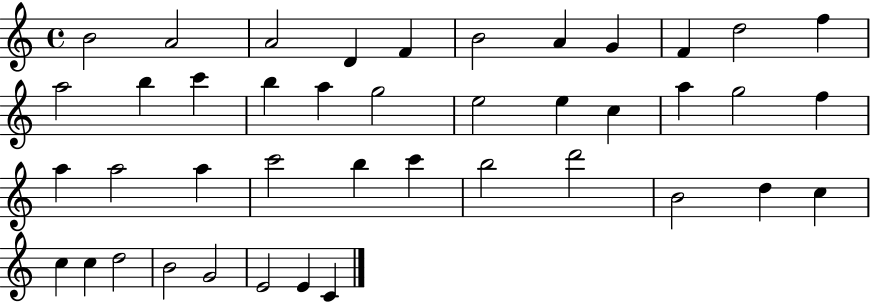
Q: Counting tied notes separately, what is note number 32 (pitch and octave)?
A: B4